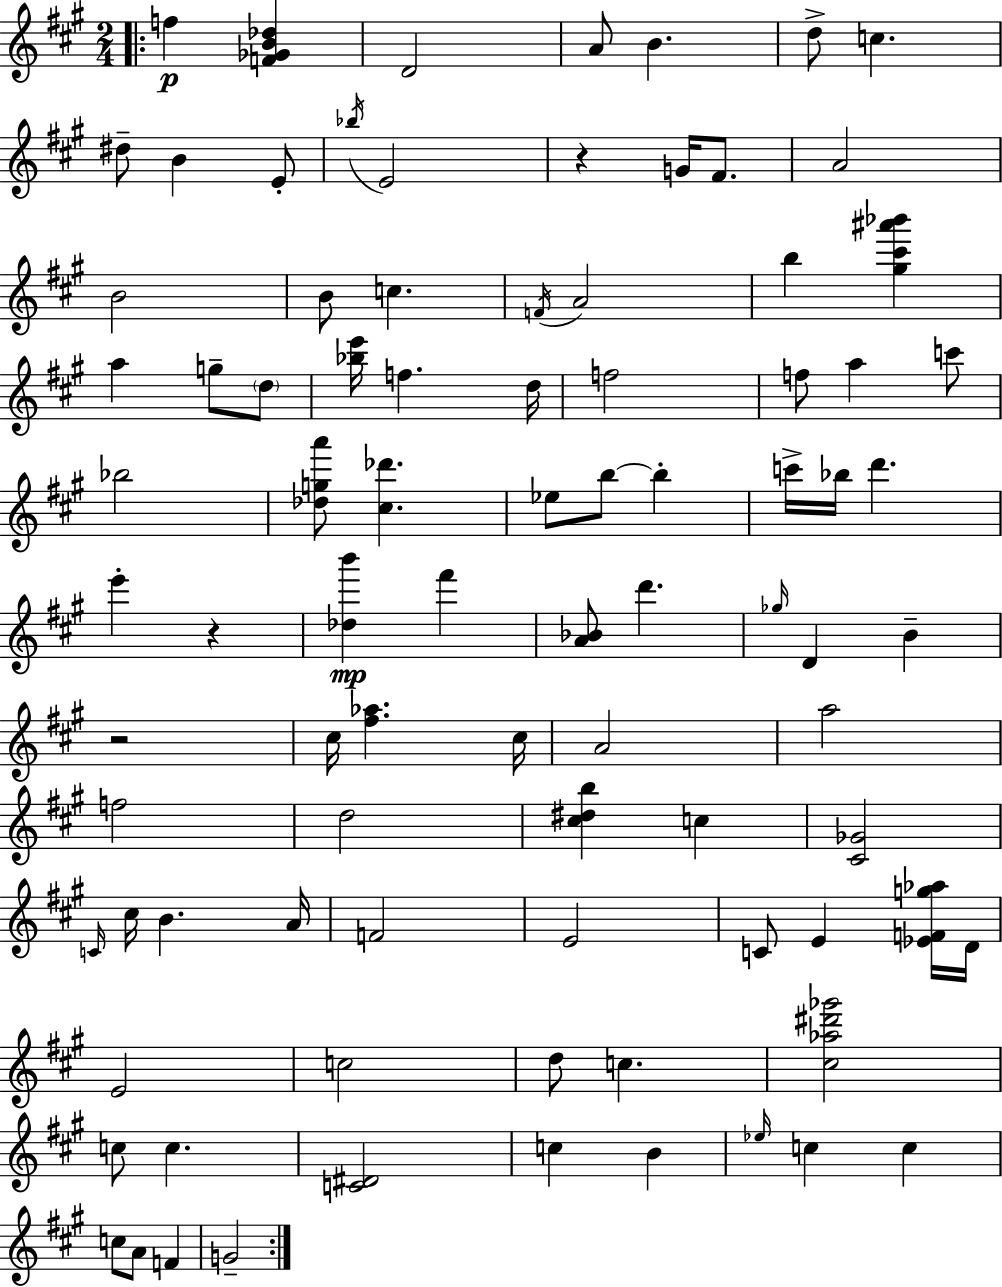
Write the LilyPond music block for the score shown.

{
  \clef treble
  \numericTimeSignature
  \time 2/4
  \key a \major
  \repeat volta 2 { \bar ".|:" f''4\p <f' ges' b' des''>4 | d'2 | a'8 b'4. | d''8-> c''4. | \break dis''8-- b'4 e'8-. | \acciaccatura { bes''16 } e'2 | r4 g'16 fis'8. | a'2 | \break b'2 | b'8 c''4. | \acciaccatura { f'16 } a'2 | b''4 <gis'' cis''' ais''' bes'''>4 | \break a''4 g''8-- \parenthesize d''8 | <bes'' e'''>16 f''4. d''16 | f''2 | f''8 a''4 c'''8 | \break bes''2 | <des'' g'' a'''>8 <cis'' des'''>4. | ees''8 b''8~ b''4-. | c'''16-> bes''16 d'''4. | \break e'''4-. r4 | <des'' b'''>4\mp fis'''4 | <a' bes'>8 d'''4. | \grace { ges''16 } d'4 b'4-- | \break r2 | cis''16 <fis'' aes''>4. cis''16 | a'2 | a''2 | \break f''2 | d''2 | <cis'' dis'' b''>4 c''4 | <cis' ges'>2 | \break \grace { c'16 } cis''16 b'4. a'16 | f'2 | e'2 | c'8 e'4 <ees' f' g'' aes''>16 d'16 | \break e'2 | c''2 | d''8 c''4. | <cis'' aes'' dis''' ges'''>2 | \break c''8 c''4. | <c' dis'>2 | c''4 b'4 | \grace { ees''16 } c''4 c''4 | \break c''8 a'8 f'4 | g'2-- | }
}